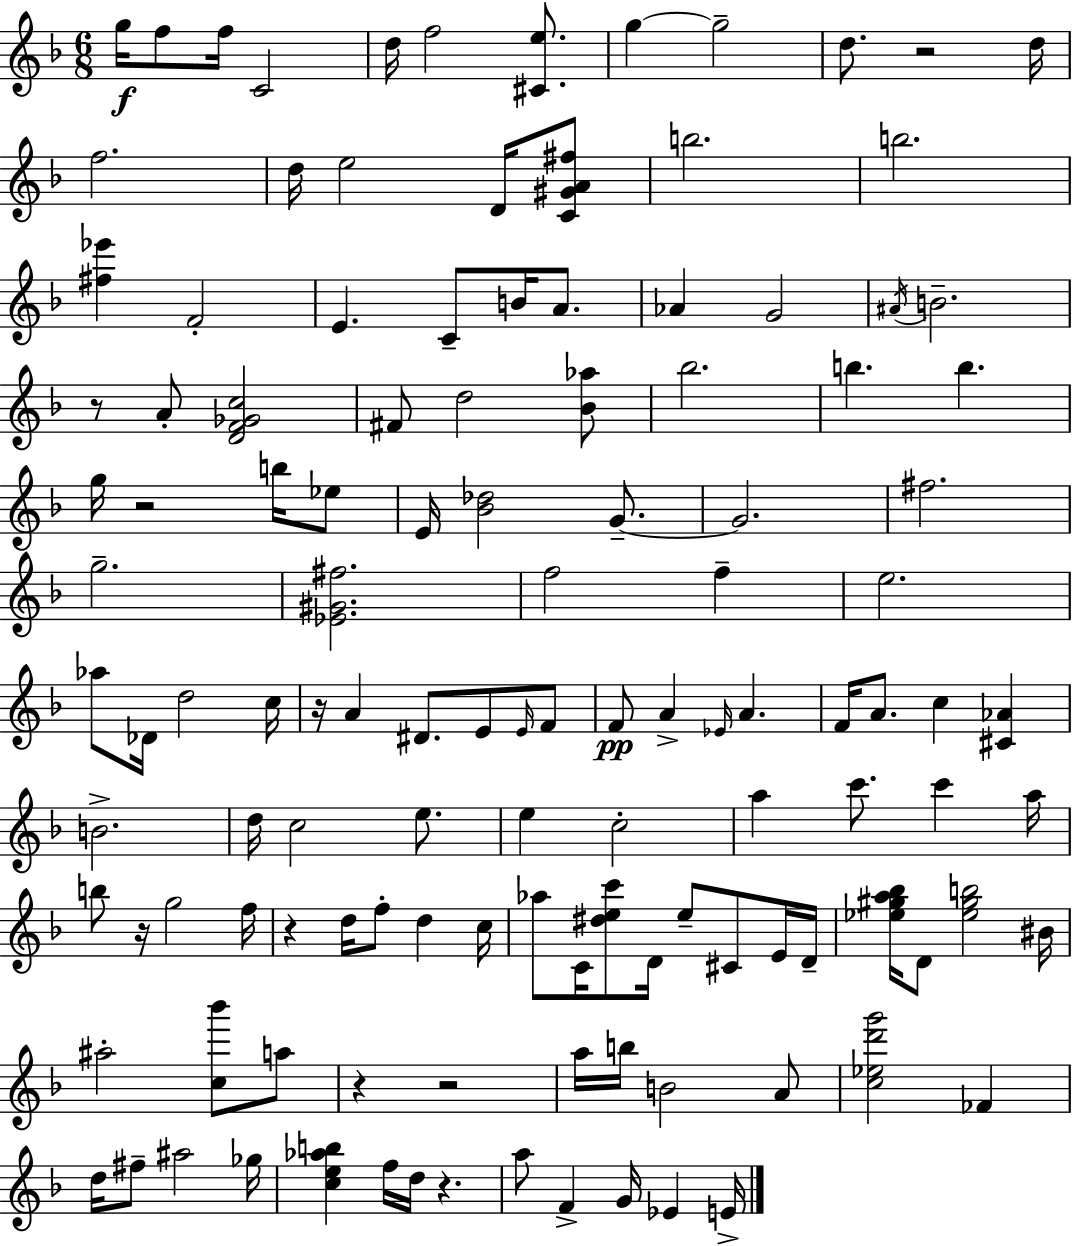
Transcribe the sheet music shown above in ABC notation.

X:1
T:
M:6/8
L:1/8
K:F
!f!g/2 f f/2 C4 | d/2 f4 [^Ce]3/2 | g2- !tenuto!g4 | d3/2 z4 d/2 |
f6 | d/2 e4 D/2 [C^GA^f] | =b6 | =b6 |
[^f_e']2 .=F4 | E3 !tenuto!C =B/2 A3/2 | _A2 G4 | {/^A/2} !tenuto!=B6 |
z .A [DF_Gc]4 | ^F d4 [B_a] | b6 | =b3 =b3 |
g/2 z4 =b/2 _e | E/2 [B_d]4 !tenuto!G3/2- | G6 | ^f6 |
!tenuto!g6 | [_E^G^f]6 | f4 !tenuto!f2 | e6 |
_a _D/2 =d4 c/2 | z/2 A2 ^D3/2 E {E/2} F | !pp!F !accent!A2 {_E/2} A3 | F/2 A3/2 c2 [^C_A]2 |
!accent!=B6 | d/2 c4 e3/2 | e2 .c4 | a2 c'3/2 c'2 a/2 |
=b z/2 g4 f/2 | z2 d/2 .f d2 c/2 | _a C/2 [^dec'] =D/2 !tenuto!e ^C E/2 !tenuto!=D/2 | [_e^gab]/2 D [_e^g=b]4 ^B/2 |
.^a4 [cb'] =a | z2 z4 | a/2 =b/2 =B4 A | [c_ed'g']4 _F2 |
d/2 !tenuto!^f ^a4 _g/2 | [ce_a=b]2 f/2 d/2 z3 | a !accent!F2 G/2 _E2 !accent!=E/2 |]